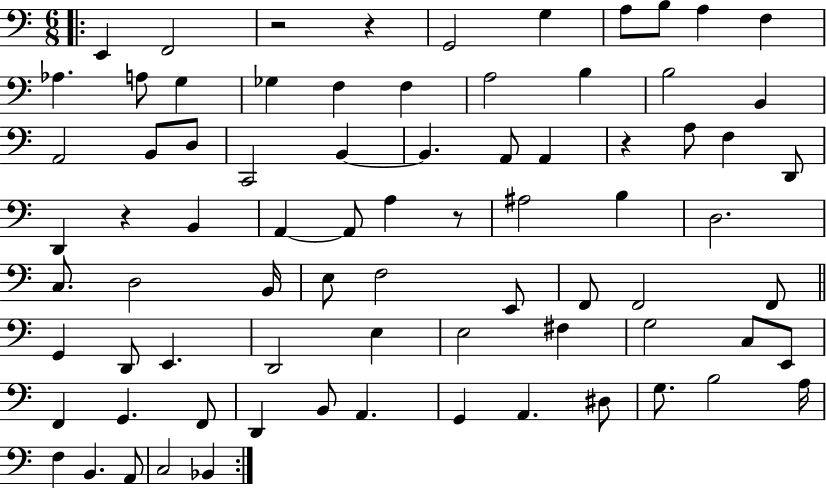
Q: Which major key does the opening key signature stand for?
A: C major